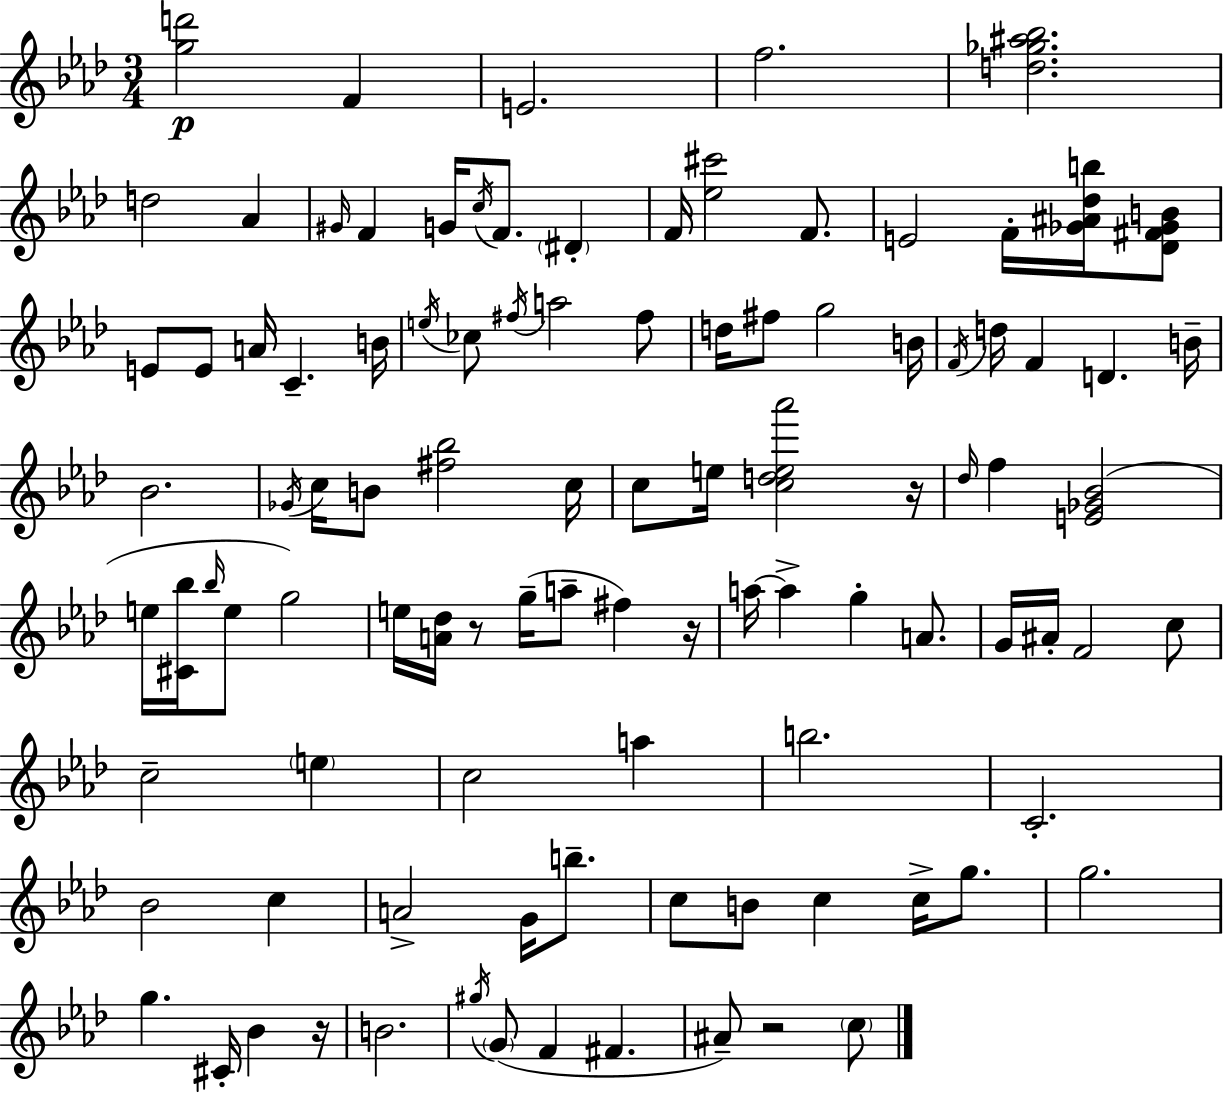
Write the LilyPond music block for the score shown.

{
  \clef treble
  \numericTimeSignature
  \time 3/4
  \key aes \major
  <g'' d'''>2\p f'4 | e'2. | f''2. | <d'' ges'' ais'' bes''>2. | \break d''2 aes'4 | \grace { gis'16 } f'4 g'16 \acciaccatura { c''16 } f'8. \parenthesize dis'4-. | f'16 <ees'' cis'''>2 f'8. | e'2 f'16-. <ges' ais' des'' b''>16 <des' fis' ges' b'>8 | \break e'8 e'8 a'16 c'4.-- b'16 | \acciaccatura { e''16 } ces''8 \acciaccatura { fis''16 } a''2 fis''8 | d''16 fis''8 g''2 b'16 | \acciaccatura { f'16 } d''16 f'4 d'4. b'16-- | \break bes'2. | \acciaccatura { ges'16 } c''16 b'8 <fis'' bes''>2 c''16 | c''8 e''16 <c'' d'' e'' aes'''>2 r16 | \grace { des''16 } f''4 <e' ges' bes'>2( | \break e''16 <cis' bes''>16 \grace { bes''16 } e''8 g''2) | e''16 <a' des''>16 r8 g''16--( a''8-- fis''4) r16 | a''16~ a''4-> g''4-. a'8. | g'16 ais'16-. f'2 c''8 | \break c''2-- \parenthesize e''4 | c''2 a''4 | b''2. | c'2.-. | \break bes'2 c''4 | a'2-> g'16 b''8.-- | c''8 b'8 c''4 c''16-> g''8. | g''2. | \break g''4. cis'16-. bes'4 r16 | b'2. | \acciaccatura { gis''16 }( \parenthesize g'8 f'4 fis'4. | ais'8--) r2 \parenthesize c''8 | \break \bar "|."
}